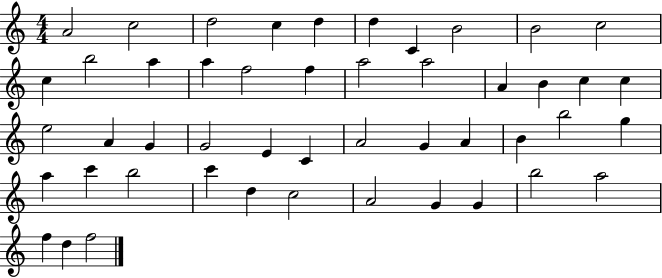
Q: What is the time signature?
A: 4/4